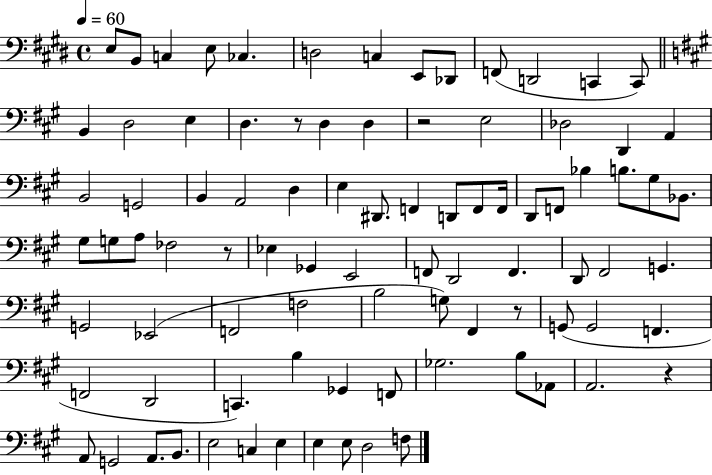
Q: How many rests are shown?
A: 5